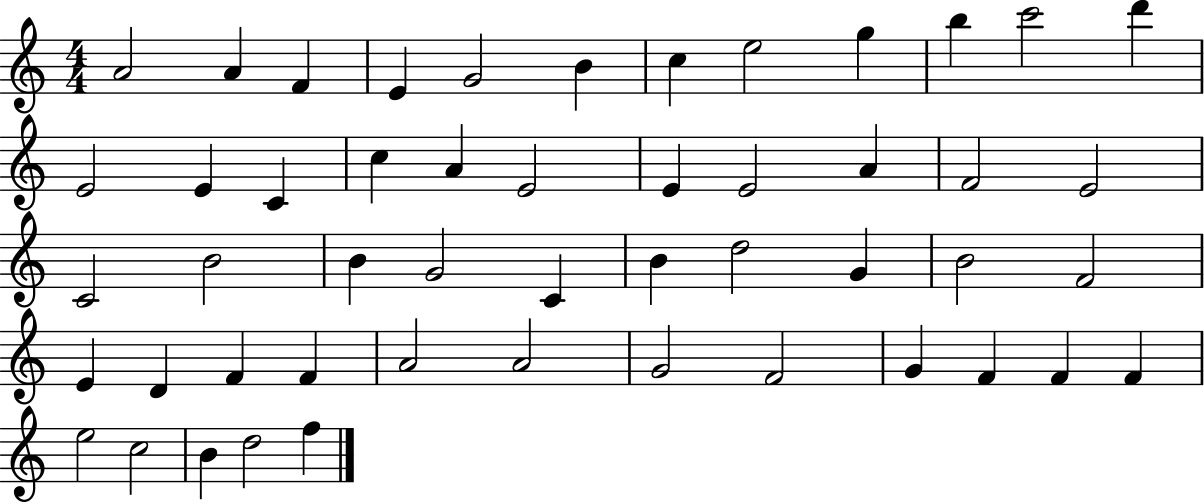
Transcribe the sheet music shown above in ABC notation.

X:1
T:
M:4/4
L:1/8
K:C
A4 A2 F2 | E2 G4 B2 | c2 e4 g2 | b2 c'4 d'2 |
E4 E2 C2 | c2 A2 E4 | E2 E4 A2 | F4 E4 |
C4 B4 | B2 G4 C2 | B2 d4 G2 | B4 F4 |
E2 D2 F2 F2 | A4 A4 | G4 F4 | G2 F2 F2 F2 |
e4 c4 | B2 d4 f2 |]